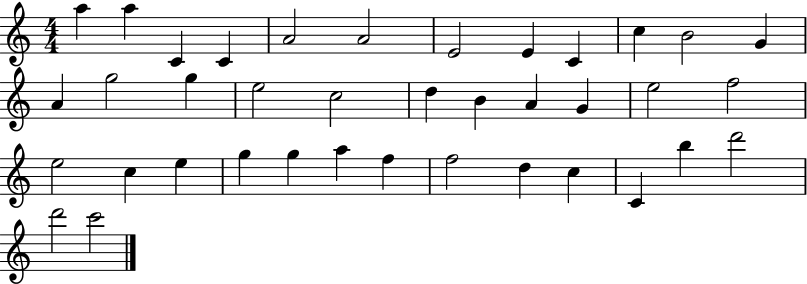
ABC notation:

X:1
T:
M:4/4
L:1/8
K:C
a2 a2 C2 C2 | A4 A4 | E4 E2 C2 | c2 B4 G2 |
A2 g4 g2 | e4 c4 | d2 B2 A2 G2 | e4 f4 |
e4 c2 e2 | g2 g2 a2 f2 | f4 d2 c2 | C2 b2 d'4 |
d'4 c'4 |]